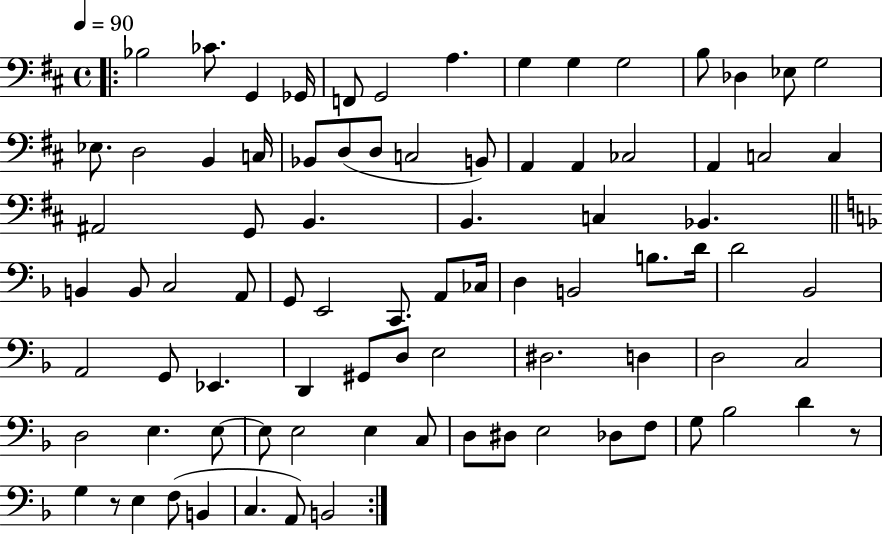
Bb3/h Cb4/e. G2/q Gb2/s F2/e G2/h A3/q. G3/q G3/q G3/h B3/e Db3/q Eb3/e G3/h Eb3/e. D3/h B2/q C3/s Bb2/e D3/e D3/e C3/h B2/e A2/q A2/q Cb3/h A2/q C3/h C3/q A#2/h G2/e B2/q. B2/q. C3/q Bb2/q. B2/q B2/e C3/h A2/e G2/e E2/h C2/e. A2/e Cb3/s D3/q B2/h B3/e. D4/s D4/h Bb2/h A2/h G2/e Eb2/q. D2/q G#2/e D3/e E3/h D#3/h. D3/q D3/h C3/h D3/h E3/q. E3/e E3/e E3/h E3/q C3/e D3/e D#3/e E3/h Db3/e F3/e G3/e Bb3/h D4/q R/e G3/q R/e E3/q F3/e B2/q C3/q. A2/e B2/h